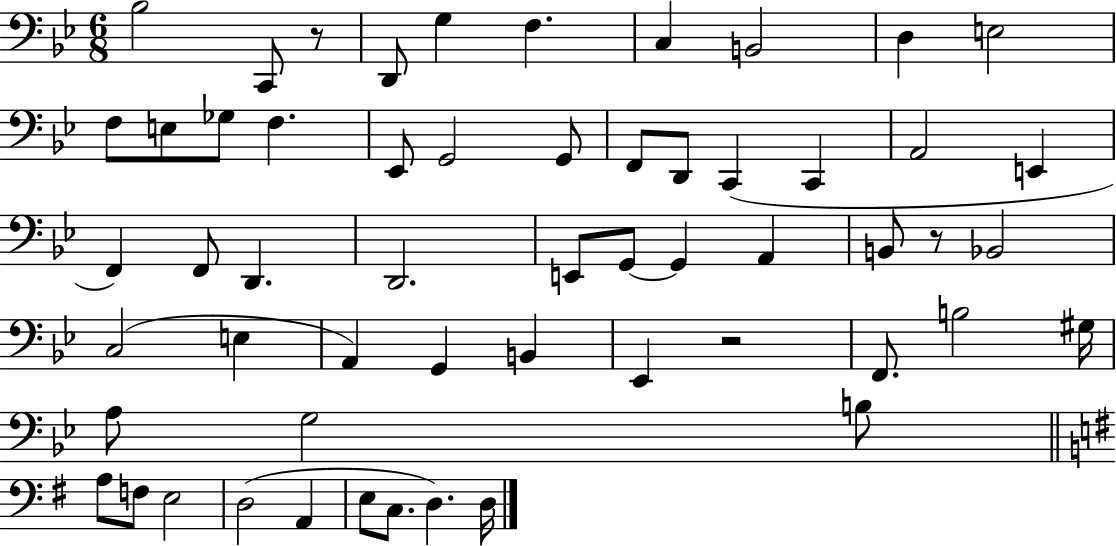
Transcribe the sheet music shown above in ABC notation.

X:1
T:
M:6/8
L:1/8
K:Bb clef=bass
B,4 C,, z | D,, G,2 F,3 | C,2 =B,,4 | D,2 =E,4 |
F, =E, _G, F,3 | E,, G,,4 G,, | F,, D,, (C,,2 C,,2 | A,,4 =E,,2 |
F,,2) F,, D,,3 | D,,6 | =E,, G,,- G,,2 A,,2 | =B,, z _B,,4 |
(C,4 =E,2 | A,,2) G,,2 =B,,2 | E,,2 z4 | F,,3/2 =B,4 ^G,/2 |
A, G,4 =B, ||
K:Em clef=bass
A, =F, E,4 | (D,4 A,,2 | E, C,3/2 D,3) D,/2 |]